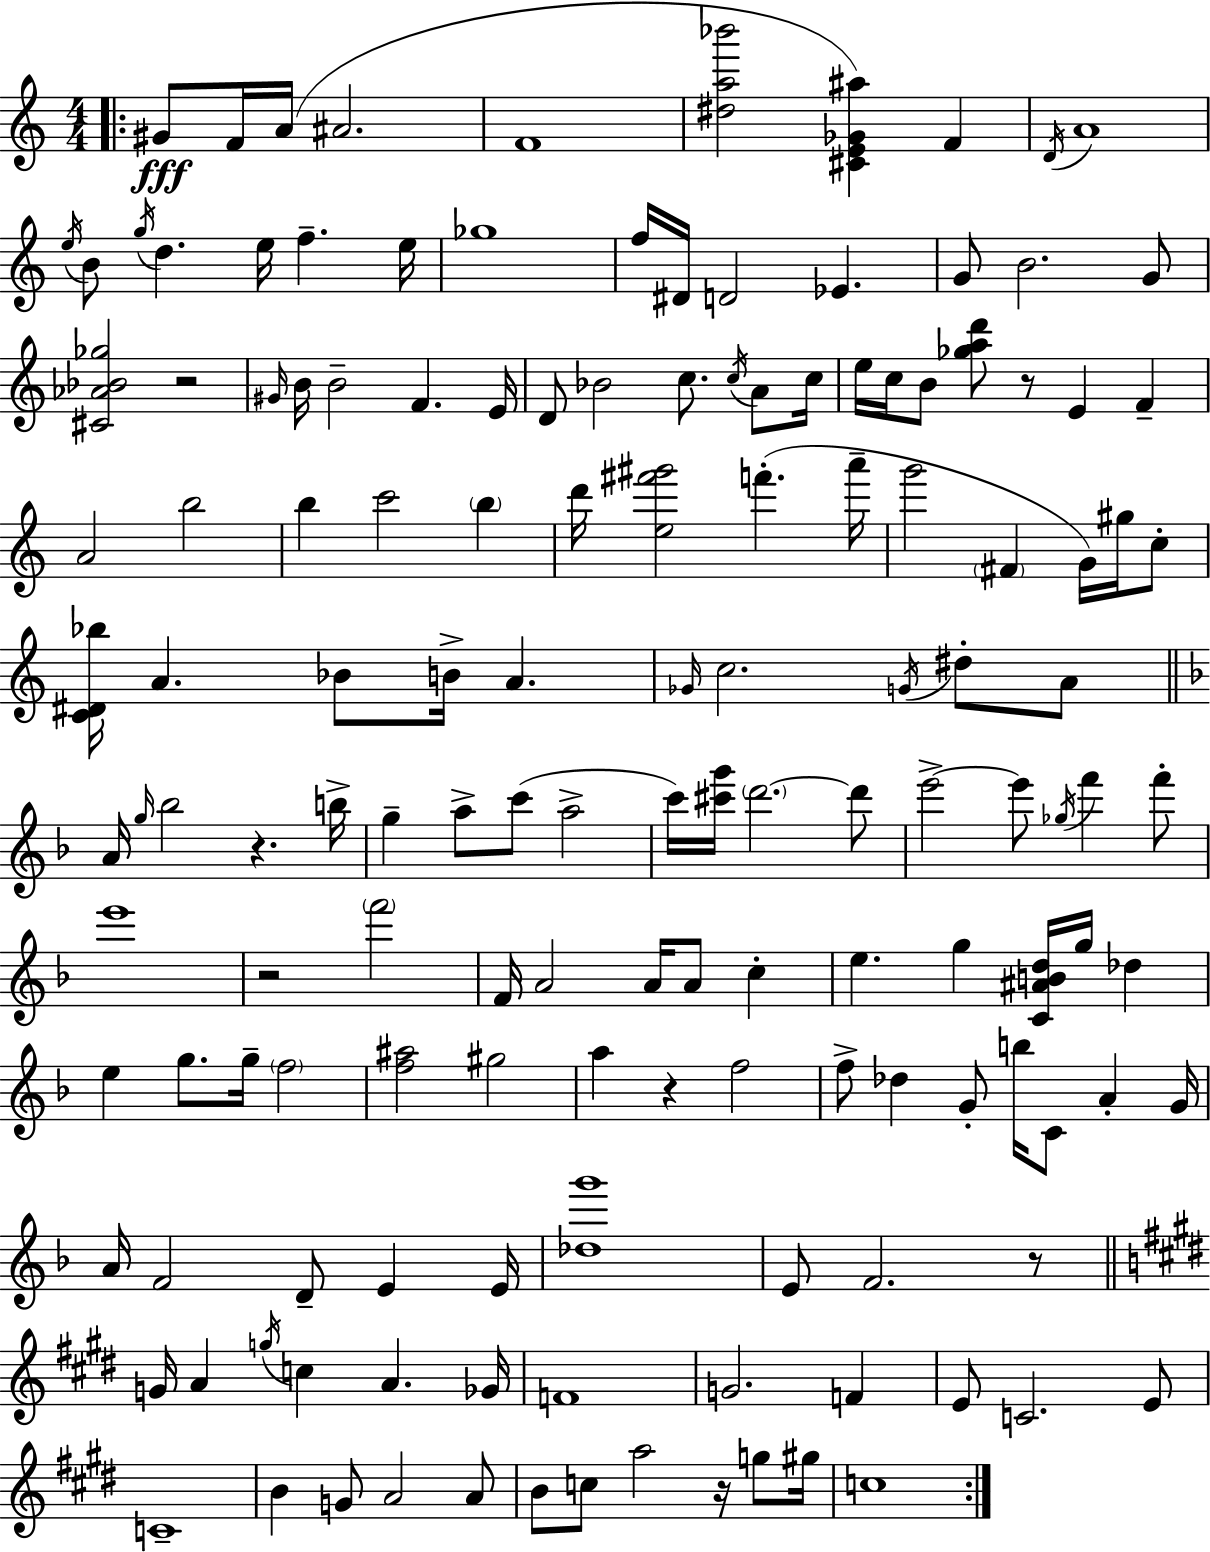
{
  \clef treble
  \numericTimeSignature
  \time 4/4
  \key a \minor
  \repeat volta 2 { \bar ".|:" gis'8\fff f'16 a'16( ais'2. | f'1 | <dis'' a'' bes'''>2 <cis' e' ges' ais''>4) f'4 | \acciaccatura { d'16 } a'1 | \break \acciaccatura { e''16 } b'8 \acciaccatura { g''16 } d''4. e''16 f''4.-- e''16 | ges''1 | f''16 dis'16 d'2 ees'4. | g'8 b'2. g'8 | \break <cis' aes' bes' ges''>2 r2 | \grace { gis'16 } b'16 b'2-- f'4. e'16 | d'8 bes'2 c''8. \acciaccatura { c''16 } a'8 c''16 | e''16 c''16 b'8 <ges'' a'' d'''>8 r8 e'4 f'4-- | \break a'2 b''2 | b''4 c'''2 \parenthesize b''4 | d'''16 <e'' fis''' gis'''>2 f'''4.-.( a'''16-- | g'''2 \parenthesize fis'4 g'16) gis''16 c''8-. | \break <c' dis' bes''>16 a'4. bes'8 b'16-> a'4. | \grace { ges'16 } c''2. \acciaccatura { g'16 } dis''8-. a'8 | \bar "||" \break \key f \major a'16 \grace { g''16 } bes''2 r4. b''16-> | g''4-- a''8-> c'''8( a''2-> | c'''16) <cis''' g'''>16 \parenthesize d'''2.~ d'''8 | e'''2->~ e'''8 \acciaccatura { ges''16 } f'''4 f'''8-. | \break e'''1 | r2 \parenthesize f'''2 | f'16 a'2 a'16 a'8 c''4-. | e''4. g''4 <c' ais' b' d''>16 g''16 des''4 | \break e''4 g''8. g''16-- \parenthesize f''2 | <f'' ais''>2 gis''2 | a''4 r4 f''2 | f''8-> des''4 g'8-. b''16 c'8 a'4-. g'16 | \break a'16 f'2 d'8-- e'4 e'16 | <des'' g'''>1 | e'8 f'2. r8 | \bar "||" \break \key e \major g'16 a'4 \acciaccatura { g''16 } c''4 a'4. ges'16 | f'1 | g'2. f'4 | e'8 c'2. e'8 | \break c'1-- | b'4 g'8 a'2 a'8 | b'8 c''8 a''2 r16 g''8 gis''16 | c''1 | \break }
}